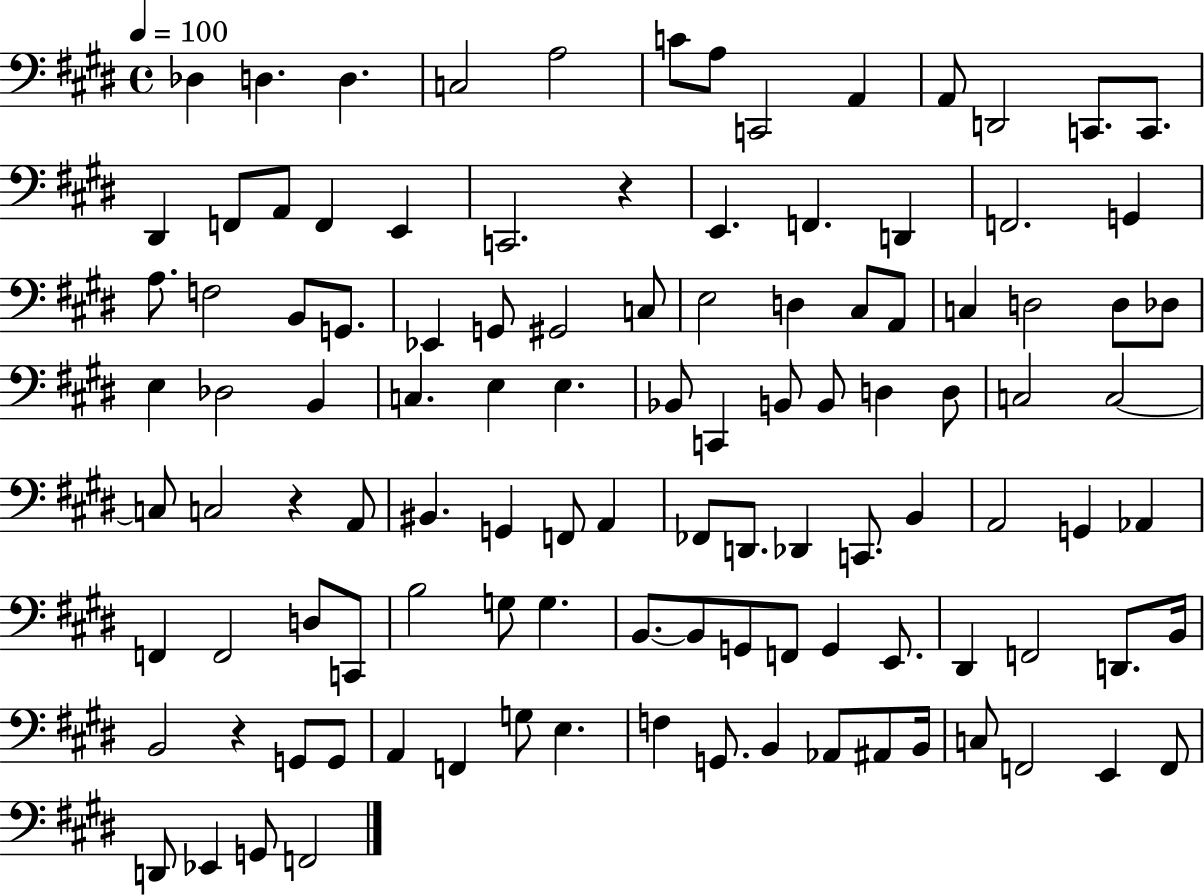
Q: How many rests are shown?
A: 3